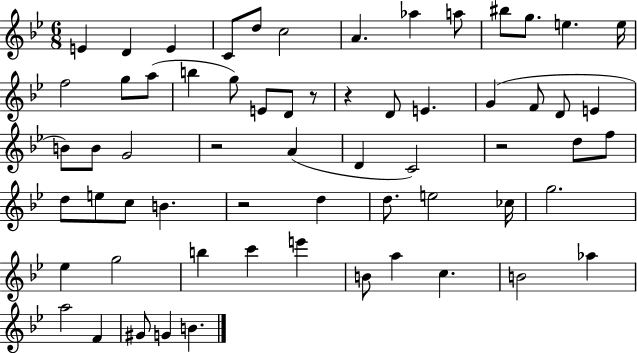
X:1
T:
M:6/8
L:1/8
K:Bb
=E2 D2 =E2 | C d c4 | A3 _a2 =a | ^b g3/2 =e3 =e/2 |
f4 g (a | =b2 g) =E D z | z2 D =E3 | (G2 F D =E2 |
=B) =B G4 | z4 (A2 | D2 C4) | z4 d f |
d =e c =B3 | z4 d2 | d3/2 =e4 _c/2 | g6 |
e2 g4 | =b2 c'2 =e'2 | =B a2 c3 | =B4 _a2 |
a4 F2 | ^G =G2 =B3 |]